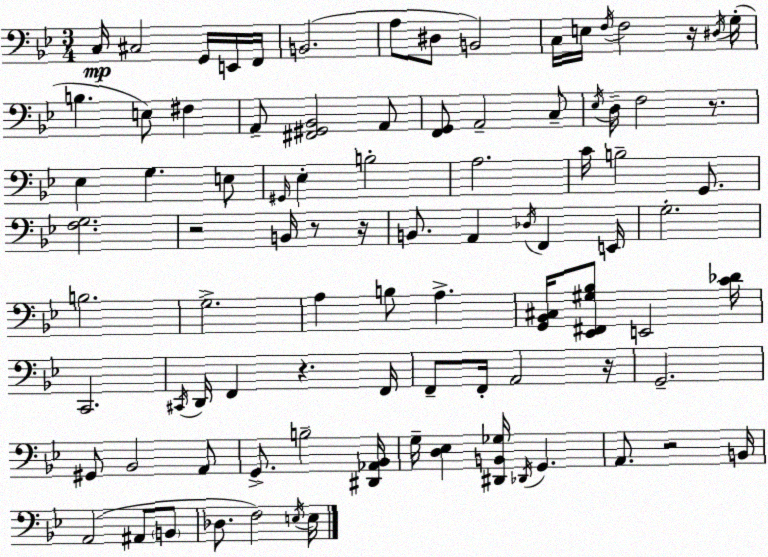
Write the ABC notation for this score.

X:1
T:
M:3/4
L:1/8
K:Bb clef=bass
!mp!C,/2 ^C,4 G,,/2 =E,,/2 F,,/2 | (=B,,6 | A, ^D, =B,,4) | C,/2 =E,/2 {/F,/2} F,4 z/2 {/^D,/2} (.G,/2 |
=B,3 =E,) ^F,2 | !tenuto!A,, [^F,,^G,,B,,]4 A,, | [F,,G,,] !tenuto!A,,4 !tenuto!C, | {/E,/2} !tenuto!D,/2 F,4 z3/2 |
E,2 G,3 =E, | {^G,,/2} .E,2 .=B,4 | A,6 | C/2 !tenuto!=B,4 G,,3/2 |
[F,G,]6 | z4 =B,,/2 z z/2 | =B,,3/2 A,,2 {/_D,/2} F,,2 =E,,/2 | .G,6 |
=B,6 | !accent!G,6 | A,2 =B, !accent!A,3 | [G,,B,,^C,]/2 [E,,^F,,^G,B,] =E,,4 [=C_D]/2 |
C,,6 | {/^C,,/2} D,,/2 F,,2 z3 F,,/2 | !tenuto!F,, .F,,/2 A,,4 z/2 | !tenuto!G,,6 |
^G,, B,,4 A,, | !accent!G,,3/2 !tenuto!=B,4 [^D,,_A,,_B,,]/2 | !tenuto!G,/2 [D,E,]2 [^D,,=B,,_G,]/2 {/_D,,/2} =G,,3 | A,,3/2 z4 =B,,/2 |
(A,,4 ^A,, =B,, | _D,3/2 F,4) {/=E,/2} =E,/2 |]